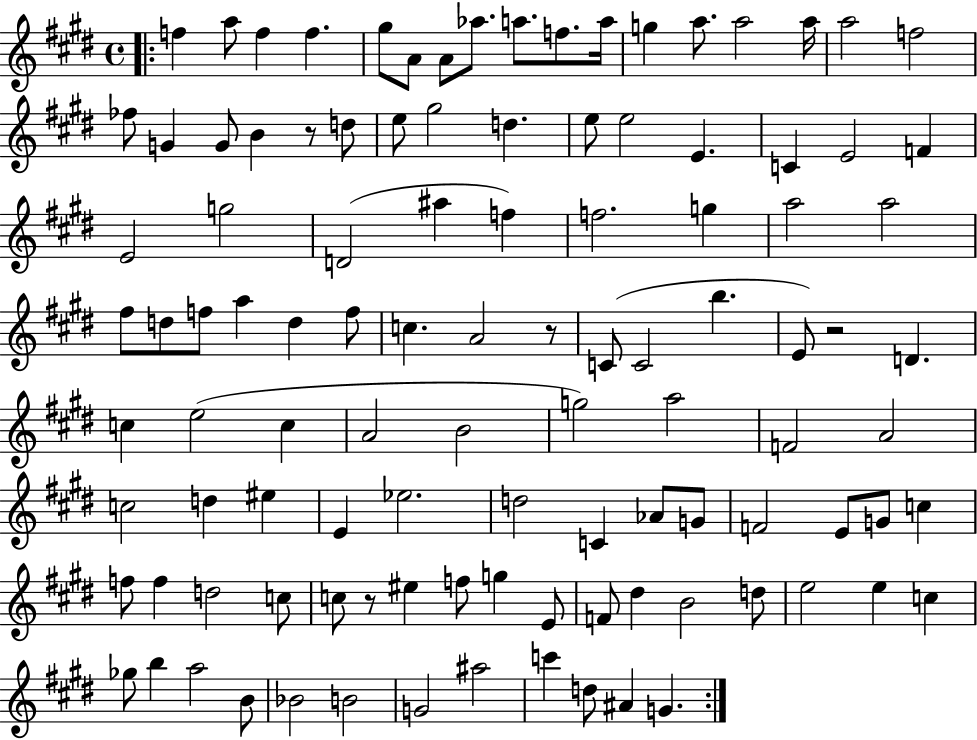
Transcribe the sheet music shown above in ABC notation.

X:1
T:
M:C
L:1/8
K:E
|: =f2 a =f2 =f3 | g A A _a3/2 =a3/2 =f3/2 =a/2 | =g2 a3/2 a4 a/2 | a4 =f4 |
_f =G2 =G B2 z =d | e g4 =d3 | e e4 E3 | =C2 E4 =F2 |
E4 =g4 | (=D4 ^a2 =f2) | =f6 =g2 | a4 a4 |
f =d =f a2 =d2 =f | =c3 A4 z | (=C =C4 b3 | E) z4 =D3 |
=c2 (e4 =c2 | A4 B4 | =g4) a4 | =F4 A4 |
=c4 =d2 ^e2 | E2 _e6 | =d4 =C2 _A =G | =F4 E =G =c2 |
=f =f2 =d4 =c | =c z ^e2 =f =g2 =E | =F d2 B4 =d | e4 e2 =c2 |
_g b2 a4 B | _B4 =B4 | =G4 ^a4 | =c'2 =d ^A2 =G3 :|